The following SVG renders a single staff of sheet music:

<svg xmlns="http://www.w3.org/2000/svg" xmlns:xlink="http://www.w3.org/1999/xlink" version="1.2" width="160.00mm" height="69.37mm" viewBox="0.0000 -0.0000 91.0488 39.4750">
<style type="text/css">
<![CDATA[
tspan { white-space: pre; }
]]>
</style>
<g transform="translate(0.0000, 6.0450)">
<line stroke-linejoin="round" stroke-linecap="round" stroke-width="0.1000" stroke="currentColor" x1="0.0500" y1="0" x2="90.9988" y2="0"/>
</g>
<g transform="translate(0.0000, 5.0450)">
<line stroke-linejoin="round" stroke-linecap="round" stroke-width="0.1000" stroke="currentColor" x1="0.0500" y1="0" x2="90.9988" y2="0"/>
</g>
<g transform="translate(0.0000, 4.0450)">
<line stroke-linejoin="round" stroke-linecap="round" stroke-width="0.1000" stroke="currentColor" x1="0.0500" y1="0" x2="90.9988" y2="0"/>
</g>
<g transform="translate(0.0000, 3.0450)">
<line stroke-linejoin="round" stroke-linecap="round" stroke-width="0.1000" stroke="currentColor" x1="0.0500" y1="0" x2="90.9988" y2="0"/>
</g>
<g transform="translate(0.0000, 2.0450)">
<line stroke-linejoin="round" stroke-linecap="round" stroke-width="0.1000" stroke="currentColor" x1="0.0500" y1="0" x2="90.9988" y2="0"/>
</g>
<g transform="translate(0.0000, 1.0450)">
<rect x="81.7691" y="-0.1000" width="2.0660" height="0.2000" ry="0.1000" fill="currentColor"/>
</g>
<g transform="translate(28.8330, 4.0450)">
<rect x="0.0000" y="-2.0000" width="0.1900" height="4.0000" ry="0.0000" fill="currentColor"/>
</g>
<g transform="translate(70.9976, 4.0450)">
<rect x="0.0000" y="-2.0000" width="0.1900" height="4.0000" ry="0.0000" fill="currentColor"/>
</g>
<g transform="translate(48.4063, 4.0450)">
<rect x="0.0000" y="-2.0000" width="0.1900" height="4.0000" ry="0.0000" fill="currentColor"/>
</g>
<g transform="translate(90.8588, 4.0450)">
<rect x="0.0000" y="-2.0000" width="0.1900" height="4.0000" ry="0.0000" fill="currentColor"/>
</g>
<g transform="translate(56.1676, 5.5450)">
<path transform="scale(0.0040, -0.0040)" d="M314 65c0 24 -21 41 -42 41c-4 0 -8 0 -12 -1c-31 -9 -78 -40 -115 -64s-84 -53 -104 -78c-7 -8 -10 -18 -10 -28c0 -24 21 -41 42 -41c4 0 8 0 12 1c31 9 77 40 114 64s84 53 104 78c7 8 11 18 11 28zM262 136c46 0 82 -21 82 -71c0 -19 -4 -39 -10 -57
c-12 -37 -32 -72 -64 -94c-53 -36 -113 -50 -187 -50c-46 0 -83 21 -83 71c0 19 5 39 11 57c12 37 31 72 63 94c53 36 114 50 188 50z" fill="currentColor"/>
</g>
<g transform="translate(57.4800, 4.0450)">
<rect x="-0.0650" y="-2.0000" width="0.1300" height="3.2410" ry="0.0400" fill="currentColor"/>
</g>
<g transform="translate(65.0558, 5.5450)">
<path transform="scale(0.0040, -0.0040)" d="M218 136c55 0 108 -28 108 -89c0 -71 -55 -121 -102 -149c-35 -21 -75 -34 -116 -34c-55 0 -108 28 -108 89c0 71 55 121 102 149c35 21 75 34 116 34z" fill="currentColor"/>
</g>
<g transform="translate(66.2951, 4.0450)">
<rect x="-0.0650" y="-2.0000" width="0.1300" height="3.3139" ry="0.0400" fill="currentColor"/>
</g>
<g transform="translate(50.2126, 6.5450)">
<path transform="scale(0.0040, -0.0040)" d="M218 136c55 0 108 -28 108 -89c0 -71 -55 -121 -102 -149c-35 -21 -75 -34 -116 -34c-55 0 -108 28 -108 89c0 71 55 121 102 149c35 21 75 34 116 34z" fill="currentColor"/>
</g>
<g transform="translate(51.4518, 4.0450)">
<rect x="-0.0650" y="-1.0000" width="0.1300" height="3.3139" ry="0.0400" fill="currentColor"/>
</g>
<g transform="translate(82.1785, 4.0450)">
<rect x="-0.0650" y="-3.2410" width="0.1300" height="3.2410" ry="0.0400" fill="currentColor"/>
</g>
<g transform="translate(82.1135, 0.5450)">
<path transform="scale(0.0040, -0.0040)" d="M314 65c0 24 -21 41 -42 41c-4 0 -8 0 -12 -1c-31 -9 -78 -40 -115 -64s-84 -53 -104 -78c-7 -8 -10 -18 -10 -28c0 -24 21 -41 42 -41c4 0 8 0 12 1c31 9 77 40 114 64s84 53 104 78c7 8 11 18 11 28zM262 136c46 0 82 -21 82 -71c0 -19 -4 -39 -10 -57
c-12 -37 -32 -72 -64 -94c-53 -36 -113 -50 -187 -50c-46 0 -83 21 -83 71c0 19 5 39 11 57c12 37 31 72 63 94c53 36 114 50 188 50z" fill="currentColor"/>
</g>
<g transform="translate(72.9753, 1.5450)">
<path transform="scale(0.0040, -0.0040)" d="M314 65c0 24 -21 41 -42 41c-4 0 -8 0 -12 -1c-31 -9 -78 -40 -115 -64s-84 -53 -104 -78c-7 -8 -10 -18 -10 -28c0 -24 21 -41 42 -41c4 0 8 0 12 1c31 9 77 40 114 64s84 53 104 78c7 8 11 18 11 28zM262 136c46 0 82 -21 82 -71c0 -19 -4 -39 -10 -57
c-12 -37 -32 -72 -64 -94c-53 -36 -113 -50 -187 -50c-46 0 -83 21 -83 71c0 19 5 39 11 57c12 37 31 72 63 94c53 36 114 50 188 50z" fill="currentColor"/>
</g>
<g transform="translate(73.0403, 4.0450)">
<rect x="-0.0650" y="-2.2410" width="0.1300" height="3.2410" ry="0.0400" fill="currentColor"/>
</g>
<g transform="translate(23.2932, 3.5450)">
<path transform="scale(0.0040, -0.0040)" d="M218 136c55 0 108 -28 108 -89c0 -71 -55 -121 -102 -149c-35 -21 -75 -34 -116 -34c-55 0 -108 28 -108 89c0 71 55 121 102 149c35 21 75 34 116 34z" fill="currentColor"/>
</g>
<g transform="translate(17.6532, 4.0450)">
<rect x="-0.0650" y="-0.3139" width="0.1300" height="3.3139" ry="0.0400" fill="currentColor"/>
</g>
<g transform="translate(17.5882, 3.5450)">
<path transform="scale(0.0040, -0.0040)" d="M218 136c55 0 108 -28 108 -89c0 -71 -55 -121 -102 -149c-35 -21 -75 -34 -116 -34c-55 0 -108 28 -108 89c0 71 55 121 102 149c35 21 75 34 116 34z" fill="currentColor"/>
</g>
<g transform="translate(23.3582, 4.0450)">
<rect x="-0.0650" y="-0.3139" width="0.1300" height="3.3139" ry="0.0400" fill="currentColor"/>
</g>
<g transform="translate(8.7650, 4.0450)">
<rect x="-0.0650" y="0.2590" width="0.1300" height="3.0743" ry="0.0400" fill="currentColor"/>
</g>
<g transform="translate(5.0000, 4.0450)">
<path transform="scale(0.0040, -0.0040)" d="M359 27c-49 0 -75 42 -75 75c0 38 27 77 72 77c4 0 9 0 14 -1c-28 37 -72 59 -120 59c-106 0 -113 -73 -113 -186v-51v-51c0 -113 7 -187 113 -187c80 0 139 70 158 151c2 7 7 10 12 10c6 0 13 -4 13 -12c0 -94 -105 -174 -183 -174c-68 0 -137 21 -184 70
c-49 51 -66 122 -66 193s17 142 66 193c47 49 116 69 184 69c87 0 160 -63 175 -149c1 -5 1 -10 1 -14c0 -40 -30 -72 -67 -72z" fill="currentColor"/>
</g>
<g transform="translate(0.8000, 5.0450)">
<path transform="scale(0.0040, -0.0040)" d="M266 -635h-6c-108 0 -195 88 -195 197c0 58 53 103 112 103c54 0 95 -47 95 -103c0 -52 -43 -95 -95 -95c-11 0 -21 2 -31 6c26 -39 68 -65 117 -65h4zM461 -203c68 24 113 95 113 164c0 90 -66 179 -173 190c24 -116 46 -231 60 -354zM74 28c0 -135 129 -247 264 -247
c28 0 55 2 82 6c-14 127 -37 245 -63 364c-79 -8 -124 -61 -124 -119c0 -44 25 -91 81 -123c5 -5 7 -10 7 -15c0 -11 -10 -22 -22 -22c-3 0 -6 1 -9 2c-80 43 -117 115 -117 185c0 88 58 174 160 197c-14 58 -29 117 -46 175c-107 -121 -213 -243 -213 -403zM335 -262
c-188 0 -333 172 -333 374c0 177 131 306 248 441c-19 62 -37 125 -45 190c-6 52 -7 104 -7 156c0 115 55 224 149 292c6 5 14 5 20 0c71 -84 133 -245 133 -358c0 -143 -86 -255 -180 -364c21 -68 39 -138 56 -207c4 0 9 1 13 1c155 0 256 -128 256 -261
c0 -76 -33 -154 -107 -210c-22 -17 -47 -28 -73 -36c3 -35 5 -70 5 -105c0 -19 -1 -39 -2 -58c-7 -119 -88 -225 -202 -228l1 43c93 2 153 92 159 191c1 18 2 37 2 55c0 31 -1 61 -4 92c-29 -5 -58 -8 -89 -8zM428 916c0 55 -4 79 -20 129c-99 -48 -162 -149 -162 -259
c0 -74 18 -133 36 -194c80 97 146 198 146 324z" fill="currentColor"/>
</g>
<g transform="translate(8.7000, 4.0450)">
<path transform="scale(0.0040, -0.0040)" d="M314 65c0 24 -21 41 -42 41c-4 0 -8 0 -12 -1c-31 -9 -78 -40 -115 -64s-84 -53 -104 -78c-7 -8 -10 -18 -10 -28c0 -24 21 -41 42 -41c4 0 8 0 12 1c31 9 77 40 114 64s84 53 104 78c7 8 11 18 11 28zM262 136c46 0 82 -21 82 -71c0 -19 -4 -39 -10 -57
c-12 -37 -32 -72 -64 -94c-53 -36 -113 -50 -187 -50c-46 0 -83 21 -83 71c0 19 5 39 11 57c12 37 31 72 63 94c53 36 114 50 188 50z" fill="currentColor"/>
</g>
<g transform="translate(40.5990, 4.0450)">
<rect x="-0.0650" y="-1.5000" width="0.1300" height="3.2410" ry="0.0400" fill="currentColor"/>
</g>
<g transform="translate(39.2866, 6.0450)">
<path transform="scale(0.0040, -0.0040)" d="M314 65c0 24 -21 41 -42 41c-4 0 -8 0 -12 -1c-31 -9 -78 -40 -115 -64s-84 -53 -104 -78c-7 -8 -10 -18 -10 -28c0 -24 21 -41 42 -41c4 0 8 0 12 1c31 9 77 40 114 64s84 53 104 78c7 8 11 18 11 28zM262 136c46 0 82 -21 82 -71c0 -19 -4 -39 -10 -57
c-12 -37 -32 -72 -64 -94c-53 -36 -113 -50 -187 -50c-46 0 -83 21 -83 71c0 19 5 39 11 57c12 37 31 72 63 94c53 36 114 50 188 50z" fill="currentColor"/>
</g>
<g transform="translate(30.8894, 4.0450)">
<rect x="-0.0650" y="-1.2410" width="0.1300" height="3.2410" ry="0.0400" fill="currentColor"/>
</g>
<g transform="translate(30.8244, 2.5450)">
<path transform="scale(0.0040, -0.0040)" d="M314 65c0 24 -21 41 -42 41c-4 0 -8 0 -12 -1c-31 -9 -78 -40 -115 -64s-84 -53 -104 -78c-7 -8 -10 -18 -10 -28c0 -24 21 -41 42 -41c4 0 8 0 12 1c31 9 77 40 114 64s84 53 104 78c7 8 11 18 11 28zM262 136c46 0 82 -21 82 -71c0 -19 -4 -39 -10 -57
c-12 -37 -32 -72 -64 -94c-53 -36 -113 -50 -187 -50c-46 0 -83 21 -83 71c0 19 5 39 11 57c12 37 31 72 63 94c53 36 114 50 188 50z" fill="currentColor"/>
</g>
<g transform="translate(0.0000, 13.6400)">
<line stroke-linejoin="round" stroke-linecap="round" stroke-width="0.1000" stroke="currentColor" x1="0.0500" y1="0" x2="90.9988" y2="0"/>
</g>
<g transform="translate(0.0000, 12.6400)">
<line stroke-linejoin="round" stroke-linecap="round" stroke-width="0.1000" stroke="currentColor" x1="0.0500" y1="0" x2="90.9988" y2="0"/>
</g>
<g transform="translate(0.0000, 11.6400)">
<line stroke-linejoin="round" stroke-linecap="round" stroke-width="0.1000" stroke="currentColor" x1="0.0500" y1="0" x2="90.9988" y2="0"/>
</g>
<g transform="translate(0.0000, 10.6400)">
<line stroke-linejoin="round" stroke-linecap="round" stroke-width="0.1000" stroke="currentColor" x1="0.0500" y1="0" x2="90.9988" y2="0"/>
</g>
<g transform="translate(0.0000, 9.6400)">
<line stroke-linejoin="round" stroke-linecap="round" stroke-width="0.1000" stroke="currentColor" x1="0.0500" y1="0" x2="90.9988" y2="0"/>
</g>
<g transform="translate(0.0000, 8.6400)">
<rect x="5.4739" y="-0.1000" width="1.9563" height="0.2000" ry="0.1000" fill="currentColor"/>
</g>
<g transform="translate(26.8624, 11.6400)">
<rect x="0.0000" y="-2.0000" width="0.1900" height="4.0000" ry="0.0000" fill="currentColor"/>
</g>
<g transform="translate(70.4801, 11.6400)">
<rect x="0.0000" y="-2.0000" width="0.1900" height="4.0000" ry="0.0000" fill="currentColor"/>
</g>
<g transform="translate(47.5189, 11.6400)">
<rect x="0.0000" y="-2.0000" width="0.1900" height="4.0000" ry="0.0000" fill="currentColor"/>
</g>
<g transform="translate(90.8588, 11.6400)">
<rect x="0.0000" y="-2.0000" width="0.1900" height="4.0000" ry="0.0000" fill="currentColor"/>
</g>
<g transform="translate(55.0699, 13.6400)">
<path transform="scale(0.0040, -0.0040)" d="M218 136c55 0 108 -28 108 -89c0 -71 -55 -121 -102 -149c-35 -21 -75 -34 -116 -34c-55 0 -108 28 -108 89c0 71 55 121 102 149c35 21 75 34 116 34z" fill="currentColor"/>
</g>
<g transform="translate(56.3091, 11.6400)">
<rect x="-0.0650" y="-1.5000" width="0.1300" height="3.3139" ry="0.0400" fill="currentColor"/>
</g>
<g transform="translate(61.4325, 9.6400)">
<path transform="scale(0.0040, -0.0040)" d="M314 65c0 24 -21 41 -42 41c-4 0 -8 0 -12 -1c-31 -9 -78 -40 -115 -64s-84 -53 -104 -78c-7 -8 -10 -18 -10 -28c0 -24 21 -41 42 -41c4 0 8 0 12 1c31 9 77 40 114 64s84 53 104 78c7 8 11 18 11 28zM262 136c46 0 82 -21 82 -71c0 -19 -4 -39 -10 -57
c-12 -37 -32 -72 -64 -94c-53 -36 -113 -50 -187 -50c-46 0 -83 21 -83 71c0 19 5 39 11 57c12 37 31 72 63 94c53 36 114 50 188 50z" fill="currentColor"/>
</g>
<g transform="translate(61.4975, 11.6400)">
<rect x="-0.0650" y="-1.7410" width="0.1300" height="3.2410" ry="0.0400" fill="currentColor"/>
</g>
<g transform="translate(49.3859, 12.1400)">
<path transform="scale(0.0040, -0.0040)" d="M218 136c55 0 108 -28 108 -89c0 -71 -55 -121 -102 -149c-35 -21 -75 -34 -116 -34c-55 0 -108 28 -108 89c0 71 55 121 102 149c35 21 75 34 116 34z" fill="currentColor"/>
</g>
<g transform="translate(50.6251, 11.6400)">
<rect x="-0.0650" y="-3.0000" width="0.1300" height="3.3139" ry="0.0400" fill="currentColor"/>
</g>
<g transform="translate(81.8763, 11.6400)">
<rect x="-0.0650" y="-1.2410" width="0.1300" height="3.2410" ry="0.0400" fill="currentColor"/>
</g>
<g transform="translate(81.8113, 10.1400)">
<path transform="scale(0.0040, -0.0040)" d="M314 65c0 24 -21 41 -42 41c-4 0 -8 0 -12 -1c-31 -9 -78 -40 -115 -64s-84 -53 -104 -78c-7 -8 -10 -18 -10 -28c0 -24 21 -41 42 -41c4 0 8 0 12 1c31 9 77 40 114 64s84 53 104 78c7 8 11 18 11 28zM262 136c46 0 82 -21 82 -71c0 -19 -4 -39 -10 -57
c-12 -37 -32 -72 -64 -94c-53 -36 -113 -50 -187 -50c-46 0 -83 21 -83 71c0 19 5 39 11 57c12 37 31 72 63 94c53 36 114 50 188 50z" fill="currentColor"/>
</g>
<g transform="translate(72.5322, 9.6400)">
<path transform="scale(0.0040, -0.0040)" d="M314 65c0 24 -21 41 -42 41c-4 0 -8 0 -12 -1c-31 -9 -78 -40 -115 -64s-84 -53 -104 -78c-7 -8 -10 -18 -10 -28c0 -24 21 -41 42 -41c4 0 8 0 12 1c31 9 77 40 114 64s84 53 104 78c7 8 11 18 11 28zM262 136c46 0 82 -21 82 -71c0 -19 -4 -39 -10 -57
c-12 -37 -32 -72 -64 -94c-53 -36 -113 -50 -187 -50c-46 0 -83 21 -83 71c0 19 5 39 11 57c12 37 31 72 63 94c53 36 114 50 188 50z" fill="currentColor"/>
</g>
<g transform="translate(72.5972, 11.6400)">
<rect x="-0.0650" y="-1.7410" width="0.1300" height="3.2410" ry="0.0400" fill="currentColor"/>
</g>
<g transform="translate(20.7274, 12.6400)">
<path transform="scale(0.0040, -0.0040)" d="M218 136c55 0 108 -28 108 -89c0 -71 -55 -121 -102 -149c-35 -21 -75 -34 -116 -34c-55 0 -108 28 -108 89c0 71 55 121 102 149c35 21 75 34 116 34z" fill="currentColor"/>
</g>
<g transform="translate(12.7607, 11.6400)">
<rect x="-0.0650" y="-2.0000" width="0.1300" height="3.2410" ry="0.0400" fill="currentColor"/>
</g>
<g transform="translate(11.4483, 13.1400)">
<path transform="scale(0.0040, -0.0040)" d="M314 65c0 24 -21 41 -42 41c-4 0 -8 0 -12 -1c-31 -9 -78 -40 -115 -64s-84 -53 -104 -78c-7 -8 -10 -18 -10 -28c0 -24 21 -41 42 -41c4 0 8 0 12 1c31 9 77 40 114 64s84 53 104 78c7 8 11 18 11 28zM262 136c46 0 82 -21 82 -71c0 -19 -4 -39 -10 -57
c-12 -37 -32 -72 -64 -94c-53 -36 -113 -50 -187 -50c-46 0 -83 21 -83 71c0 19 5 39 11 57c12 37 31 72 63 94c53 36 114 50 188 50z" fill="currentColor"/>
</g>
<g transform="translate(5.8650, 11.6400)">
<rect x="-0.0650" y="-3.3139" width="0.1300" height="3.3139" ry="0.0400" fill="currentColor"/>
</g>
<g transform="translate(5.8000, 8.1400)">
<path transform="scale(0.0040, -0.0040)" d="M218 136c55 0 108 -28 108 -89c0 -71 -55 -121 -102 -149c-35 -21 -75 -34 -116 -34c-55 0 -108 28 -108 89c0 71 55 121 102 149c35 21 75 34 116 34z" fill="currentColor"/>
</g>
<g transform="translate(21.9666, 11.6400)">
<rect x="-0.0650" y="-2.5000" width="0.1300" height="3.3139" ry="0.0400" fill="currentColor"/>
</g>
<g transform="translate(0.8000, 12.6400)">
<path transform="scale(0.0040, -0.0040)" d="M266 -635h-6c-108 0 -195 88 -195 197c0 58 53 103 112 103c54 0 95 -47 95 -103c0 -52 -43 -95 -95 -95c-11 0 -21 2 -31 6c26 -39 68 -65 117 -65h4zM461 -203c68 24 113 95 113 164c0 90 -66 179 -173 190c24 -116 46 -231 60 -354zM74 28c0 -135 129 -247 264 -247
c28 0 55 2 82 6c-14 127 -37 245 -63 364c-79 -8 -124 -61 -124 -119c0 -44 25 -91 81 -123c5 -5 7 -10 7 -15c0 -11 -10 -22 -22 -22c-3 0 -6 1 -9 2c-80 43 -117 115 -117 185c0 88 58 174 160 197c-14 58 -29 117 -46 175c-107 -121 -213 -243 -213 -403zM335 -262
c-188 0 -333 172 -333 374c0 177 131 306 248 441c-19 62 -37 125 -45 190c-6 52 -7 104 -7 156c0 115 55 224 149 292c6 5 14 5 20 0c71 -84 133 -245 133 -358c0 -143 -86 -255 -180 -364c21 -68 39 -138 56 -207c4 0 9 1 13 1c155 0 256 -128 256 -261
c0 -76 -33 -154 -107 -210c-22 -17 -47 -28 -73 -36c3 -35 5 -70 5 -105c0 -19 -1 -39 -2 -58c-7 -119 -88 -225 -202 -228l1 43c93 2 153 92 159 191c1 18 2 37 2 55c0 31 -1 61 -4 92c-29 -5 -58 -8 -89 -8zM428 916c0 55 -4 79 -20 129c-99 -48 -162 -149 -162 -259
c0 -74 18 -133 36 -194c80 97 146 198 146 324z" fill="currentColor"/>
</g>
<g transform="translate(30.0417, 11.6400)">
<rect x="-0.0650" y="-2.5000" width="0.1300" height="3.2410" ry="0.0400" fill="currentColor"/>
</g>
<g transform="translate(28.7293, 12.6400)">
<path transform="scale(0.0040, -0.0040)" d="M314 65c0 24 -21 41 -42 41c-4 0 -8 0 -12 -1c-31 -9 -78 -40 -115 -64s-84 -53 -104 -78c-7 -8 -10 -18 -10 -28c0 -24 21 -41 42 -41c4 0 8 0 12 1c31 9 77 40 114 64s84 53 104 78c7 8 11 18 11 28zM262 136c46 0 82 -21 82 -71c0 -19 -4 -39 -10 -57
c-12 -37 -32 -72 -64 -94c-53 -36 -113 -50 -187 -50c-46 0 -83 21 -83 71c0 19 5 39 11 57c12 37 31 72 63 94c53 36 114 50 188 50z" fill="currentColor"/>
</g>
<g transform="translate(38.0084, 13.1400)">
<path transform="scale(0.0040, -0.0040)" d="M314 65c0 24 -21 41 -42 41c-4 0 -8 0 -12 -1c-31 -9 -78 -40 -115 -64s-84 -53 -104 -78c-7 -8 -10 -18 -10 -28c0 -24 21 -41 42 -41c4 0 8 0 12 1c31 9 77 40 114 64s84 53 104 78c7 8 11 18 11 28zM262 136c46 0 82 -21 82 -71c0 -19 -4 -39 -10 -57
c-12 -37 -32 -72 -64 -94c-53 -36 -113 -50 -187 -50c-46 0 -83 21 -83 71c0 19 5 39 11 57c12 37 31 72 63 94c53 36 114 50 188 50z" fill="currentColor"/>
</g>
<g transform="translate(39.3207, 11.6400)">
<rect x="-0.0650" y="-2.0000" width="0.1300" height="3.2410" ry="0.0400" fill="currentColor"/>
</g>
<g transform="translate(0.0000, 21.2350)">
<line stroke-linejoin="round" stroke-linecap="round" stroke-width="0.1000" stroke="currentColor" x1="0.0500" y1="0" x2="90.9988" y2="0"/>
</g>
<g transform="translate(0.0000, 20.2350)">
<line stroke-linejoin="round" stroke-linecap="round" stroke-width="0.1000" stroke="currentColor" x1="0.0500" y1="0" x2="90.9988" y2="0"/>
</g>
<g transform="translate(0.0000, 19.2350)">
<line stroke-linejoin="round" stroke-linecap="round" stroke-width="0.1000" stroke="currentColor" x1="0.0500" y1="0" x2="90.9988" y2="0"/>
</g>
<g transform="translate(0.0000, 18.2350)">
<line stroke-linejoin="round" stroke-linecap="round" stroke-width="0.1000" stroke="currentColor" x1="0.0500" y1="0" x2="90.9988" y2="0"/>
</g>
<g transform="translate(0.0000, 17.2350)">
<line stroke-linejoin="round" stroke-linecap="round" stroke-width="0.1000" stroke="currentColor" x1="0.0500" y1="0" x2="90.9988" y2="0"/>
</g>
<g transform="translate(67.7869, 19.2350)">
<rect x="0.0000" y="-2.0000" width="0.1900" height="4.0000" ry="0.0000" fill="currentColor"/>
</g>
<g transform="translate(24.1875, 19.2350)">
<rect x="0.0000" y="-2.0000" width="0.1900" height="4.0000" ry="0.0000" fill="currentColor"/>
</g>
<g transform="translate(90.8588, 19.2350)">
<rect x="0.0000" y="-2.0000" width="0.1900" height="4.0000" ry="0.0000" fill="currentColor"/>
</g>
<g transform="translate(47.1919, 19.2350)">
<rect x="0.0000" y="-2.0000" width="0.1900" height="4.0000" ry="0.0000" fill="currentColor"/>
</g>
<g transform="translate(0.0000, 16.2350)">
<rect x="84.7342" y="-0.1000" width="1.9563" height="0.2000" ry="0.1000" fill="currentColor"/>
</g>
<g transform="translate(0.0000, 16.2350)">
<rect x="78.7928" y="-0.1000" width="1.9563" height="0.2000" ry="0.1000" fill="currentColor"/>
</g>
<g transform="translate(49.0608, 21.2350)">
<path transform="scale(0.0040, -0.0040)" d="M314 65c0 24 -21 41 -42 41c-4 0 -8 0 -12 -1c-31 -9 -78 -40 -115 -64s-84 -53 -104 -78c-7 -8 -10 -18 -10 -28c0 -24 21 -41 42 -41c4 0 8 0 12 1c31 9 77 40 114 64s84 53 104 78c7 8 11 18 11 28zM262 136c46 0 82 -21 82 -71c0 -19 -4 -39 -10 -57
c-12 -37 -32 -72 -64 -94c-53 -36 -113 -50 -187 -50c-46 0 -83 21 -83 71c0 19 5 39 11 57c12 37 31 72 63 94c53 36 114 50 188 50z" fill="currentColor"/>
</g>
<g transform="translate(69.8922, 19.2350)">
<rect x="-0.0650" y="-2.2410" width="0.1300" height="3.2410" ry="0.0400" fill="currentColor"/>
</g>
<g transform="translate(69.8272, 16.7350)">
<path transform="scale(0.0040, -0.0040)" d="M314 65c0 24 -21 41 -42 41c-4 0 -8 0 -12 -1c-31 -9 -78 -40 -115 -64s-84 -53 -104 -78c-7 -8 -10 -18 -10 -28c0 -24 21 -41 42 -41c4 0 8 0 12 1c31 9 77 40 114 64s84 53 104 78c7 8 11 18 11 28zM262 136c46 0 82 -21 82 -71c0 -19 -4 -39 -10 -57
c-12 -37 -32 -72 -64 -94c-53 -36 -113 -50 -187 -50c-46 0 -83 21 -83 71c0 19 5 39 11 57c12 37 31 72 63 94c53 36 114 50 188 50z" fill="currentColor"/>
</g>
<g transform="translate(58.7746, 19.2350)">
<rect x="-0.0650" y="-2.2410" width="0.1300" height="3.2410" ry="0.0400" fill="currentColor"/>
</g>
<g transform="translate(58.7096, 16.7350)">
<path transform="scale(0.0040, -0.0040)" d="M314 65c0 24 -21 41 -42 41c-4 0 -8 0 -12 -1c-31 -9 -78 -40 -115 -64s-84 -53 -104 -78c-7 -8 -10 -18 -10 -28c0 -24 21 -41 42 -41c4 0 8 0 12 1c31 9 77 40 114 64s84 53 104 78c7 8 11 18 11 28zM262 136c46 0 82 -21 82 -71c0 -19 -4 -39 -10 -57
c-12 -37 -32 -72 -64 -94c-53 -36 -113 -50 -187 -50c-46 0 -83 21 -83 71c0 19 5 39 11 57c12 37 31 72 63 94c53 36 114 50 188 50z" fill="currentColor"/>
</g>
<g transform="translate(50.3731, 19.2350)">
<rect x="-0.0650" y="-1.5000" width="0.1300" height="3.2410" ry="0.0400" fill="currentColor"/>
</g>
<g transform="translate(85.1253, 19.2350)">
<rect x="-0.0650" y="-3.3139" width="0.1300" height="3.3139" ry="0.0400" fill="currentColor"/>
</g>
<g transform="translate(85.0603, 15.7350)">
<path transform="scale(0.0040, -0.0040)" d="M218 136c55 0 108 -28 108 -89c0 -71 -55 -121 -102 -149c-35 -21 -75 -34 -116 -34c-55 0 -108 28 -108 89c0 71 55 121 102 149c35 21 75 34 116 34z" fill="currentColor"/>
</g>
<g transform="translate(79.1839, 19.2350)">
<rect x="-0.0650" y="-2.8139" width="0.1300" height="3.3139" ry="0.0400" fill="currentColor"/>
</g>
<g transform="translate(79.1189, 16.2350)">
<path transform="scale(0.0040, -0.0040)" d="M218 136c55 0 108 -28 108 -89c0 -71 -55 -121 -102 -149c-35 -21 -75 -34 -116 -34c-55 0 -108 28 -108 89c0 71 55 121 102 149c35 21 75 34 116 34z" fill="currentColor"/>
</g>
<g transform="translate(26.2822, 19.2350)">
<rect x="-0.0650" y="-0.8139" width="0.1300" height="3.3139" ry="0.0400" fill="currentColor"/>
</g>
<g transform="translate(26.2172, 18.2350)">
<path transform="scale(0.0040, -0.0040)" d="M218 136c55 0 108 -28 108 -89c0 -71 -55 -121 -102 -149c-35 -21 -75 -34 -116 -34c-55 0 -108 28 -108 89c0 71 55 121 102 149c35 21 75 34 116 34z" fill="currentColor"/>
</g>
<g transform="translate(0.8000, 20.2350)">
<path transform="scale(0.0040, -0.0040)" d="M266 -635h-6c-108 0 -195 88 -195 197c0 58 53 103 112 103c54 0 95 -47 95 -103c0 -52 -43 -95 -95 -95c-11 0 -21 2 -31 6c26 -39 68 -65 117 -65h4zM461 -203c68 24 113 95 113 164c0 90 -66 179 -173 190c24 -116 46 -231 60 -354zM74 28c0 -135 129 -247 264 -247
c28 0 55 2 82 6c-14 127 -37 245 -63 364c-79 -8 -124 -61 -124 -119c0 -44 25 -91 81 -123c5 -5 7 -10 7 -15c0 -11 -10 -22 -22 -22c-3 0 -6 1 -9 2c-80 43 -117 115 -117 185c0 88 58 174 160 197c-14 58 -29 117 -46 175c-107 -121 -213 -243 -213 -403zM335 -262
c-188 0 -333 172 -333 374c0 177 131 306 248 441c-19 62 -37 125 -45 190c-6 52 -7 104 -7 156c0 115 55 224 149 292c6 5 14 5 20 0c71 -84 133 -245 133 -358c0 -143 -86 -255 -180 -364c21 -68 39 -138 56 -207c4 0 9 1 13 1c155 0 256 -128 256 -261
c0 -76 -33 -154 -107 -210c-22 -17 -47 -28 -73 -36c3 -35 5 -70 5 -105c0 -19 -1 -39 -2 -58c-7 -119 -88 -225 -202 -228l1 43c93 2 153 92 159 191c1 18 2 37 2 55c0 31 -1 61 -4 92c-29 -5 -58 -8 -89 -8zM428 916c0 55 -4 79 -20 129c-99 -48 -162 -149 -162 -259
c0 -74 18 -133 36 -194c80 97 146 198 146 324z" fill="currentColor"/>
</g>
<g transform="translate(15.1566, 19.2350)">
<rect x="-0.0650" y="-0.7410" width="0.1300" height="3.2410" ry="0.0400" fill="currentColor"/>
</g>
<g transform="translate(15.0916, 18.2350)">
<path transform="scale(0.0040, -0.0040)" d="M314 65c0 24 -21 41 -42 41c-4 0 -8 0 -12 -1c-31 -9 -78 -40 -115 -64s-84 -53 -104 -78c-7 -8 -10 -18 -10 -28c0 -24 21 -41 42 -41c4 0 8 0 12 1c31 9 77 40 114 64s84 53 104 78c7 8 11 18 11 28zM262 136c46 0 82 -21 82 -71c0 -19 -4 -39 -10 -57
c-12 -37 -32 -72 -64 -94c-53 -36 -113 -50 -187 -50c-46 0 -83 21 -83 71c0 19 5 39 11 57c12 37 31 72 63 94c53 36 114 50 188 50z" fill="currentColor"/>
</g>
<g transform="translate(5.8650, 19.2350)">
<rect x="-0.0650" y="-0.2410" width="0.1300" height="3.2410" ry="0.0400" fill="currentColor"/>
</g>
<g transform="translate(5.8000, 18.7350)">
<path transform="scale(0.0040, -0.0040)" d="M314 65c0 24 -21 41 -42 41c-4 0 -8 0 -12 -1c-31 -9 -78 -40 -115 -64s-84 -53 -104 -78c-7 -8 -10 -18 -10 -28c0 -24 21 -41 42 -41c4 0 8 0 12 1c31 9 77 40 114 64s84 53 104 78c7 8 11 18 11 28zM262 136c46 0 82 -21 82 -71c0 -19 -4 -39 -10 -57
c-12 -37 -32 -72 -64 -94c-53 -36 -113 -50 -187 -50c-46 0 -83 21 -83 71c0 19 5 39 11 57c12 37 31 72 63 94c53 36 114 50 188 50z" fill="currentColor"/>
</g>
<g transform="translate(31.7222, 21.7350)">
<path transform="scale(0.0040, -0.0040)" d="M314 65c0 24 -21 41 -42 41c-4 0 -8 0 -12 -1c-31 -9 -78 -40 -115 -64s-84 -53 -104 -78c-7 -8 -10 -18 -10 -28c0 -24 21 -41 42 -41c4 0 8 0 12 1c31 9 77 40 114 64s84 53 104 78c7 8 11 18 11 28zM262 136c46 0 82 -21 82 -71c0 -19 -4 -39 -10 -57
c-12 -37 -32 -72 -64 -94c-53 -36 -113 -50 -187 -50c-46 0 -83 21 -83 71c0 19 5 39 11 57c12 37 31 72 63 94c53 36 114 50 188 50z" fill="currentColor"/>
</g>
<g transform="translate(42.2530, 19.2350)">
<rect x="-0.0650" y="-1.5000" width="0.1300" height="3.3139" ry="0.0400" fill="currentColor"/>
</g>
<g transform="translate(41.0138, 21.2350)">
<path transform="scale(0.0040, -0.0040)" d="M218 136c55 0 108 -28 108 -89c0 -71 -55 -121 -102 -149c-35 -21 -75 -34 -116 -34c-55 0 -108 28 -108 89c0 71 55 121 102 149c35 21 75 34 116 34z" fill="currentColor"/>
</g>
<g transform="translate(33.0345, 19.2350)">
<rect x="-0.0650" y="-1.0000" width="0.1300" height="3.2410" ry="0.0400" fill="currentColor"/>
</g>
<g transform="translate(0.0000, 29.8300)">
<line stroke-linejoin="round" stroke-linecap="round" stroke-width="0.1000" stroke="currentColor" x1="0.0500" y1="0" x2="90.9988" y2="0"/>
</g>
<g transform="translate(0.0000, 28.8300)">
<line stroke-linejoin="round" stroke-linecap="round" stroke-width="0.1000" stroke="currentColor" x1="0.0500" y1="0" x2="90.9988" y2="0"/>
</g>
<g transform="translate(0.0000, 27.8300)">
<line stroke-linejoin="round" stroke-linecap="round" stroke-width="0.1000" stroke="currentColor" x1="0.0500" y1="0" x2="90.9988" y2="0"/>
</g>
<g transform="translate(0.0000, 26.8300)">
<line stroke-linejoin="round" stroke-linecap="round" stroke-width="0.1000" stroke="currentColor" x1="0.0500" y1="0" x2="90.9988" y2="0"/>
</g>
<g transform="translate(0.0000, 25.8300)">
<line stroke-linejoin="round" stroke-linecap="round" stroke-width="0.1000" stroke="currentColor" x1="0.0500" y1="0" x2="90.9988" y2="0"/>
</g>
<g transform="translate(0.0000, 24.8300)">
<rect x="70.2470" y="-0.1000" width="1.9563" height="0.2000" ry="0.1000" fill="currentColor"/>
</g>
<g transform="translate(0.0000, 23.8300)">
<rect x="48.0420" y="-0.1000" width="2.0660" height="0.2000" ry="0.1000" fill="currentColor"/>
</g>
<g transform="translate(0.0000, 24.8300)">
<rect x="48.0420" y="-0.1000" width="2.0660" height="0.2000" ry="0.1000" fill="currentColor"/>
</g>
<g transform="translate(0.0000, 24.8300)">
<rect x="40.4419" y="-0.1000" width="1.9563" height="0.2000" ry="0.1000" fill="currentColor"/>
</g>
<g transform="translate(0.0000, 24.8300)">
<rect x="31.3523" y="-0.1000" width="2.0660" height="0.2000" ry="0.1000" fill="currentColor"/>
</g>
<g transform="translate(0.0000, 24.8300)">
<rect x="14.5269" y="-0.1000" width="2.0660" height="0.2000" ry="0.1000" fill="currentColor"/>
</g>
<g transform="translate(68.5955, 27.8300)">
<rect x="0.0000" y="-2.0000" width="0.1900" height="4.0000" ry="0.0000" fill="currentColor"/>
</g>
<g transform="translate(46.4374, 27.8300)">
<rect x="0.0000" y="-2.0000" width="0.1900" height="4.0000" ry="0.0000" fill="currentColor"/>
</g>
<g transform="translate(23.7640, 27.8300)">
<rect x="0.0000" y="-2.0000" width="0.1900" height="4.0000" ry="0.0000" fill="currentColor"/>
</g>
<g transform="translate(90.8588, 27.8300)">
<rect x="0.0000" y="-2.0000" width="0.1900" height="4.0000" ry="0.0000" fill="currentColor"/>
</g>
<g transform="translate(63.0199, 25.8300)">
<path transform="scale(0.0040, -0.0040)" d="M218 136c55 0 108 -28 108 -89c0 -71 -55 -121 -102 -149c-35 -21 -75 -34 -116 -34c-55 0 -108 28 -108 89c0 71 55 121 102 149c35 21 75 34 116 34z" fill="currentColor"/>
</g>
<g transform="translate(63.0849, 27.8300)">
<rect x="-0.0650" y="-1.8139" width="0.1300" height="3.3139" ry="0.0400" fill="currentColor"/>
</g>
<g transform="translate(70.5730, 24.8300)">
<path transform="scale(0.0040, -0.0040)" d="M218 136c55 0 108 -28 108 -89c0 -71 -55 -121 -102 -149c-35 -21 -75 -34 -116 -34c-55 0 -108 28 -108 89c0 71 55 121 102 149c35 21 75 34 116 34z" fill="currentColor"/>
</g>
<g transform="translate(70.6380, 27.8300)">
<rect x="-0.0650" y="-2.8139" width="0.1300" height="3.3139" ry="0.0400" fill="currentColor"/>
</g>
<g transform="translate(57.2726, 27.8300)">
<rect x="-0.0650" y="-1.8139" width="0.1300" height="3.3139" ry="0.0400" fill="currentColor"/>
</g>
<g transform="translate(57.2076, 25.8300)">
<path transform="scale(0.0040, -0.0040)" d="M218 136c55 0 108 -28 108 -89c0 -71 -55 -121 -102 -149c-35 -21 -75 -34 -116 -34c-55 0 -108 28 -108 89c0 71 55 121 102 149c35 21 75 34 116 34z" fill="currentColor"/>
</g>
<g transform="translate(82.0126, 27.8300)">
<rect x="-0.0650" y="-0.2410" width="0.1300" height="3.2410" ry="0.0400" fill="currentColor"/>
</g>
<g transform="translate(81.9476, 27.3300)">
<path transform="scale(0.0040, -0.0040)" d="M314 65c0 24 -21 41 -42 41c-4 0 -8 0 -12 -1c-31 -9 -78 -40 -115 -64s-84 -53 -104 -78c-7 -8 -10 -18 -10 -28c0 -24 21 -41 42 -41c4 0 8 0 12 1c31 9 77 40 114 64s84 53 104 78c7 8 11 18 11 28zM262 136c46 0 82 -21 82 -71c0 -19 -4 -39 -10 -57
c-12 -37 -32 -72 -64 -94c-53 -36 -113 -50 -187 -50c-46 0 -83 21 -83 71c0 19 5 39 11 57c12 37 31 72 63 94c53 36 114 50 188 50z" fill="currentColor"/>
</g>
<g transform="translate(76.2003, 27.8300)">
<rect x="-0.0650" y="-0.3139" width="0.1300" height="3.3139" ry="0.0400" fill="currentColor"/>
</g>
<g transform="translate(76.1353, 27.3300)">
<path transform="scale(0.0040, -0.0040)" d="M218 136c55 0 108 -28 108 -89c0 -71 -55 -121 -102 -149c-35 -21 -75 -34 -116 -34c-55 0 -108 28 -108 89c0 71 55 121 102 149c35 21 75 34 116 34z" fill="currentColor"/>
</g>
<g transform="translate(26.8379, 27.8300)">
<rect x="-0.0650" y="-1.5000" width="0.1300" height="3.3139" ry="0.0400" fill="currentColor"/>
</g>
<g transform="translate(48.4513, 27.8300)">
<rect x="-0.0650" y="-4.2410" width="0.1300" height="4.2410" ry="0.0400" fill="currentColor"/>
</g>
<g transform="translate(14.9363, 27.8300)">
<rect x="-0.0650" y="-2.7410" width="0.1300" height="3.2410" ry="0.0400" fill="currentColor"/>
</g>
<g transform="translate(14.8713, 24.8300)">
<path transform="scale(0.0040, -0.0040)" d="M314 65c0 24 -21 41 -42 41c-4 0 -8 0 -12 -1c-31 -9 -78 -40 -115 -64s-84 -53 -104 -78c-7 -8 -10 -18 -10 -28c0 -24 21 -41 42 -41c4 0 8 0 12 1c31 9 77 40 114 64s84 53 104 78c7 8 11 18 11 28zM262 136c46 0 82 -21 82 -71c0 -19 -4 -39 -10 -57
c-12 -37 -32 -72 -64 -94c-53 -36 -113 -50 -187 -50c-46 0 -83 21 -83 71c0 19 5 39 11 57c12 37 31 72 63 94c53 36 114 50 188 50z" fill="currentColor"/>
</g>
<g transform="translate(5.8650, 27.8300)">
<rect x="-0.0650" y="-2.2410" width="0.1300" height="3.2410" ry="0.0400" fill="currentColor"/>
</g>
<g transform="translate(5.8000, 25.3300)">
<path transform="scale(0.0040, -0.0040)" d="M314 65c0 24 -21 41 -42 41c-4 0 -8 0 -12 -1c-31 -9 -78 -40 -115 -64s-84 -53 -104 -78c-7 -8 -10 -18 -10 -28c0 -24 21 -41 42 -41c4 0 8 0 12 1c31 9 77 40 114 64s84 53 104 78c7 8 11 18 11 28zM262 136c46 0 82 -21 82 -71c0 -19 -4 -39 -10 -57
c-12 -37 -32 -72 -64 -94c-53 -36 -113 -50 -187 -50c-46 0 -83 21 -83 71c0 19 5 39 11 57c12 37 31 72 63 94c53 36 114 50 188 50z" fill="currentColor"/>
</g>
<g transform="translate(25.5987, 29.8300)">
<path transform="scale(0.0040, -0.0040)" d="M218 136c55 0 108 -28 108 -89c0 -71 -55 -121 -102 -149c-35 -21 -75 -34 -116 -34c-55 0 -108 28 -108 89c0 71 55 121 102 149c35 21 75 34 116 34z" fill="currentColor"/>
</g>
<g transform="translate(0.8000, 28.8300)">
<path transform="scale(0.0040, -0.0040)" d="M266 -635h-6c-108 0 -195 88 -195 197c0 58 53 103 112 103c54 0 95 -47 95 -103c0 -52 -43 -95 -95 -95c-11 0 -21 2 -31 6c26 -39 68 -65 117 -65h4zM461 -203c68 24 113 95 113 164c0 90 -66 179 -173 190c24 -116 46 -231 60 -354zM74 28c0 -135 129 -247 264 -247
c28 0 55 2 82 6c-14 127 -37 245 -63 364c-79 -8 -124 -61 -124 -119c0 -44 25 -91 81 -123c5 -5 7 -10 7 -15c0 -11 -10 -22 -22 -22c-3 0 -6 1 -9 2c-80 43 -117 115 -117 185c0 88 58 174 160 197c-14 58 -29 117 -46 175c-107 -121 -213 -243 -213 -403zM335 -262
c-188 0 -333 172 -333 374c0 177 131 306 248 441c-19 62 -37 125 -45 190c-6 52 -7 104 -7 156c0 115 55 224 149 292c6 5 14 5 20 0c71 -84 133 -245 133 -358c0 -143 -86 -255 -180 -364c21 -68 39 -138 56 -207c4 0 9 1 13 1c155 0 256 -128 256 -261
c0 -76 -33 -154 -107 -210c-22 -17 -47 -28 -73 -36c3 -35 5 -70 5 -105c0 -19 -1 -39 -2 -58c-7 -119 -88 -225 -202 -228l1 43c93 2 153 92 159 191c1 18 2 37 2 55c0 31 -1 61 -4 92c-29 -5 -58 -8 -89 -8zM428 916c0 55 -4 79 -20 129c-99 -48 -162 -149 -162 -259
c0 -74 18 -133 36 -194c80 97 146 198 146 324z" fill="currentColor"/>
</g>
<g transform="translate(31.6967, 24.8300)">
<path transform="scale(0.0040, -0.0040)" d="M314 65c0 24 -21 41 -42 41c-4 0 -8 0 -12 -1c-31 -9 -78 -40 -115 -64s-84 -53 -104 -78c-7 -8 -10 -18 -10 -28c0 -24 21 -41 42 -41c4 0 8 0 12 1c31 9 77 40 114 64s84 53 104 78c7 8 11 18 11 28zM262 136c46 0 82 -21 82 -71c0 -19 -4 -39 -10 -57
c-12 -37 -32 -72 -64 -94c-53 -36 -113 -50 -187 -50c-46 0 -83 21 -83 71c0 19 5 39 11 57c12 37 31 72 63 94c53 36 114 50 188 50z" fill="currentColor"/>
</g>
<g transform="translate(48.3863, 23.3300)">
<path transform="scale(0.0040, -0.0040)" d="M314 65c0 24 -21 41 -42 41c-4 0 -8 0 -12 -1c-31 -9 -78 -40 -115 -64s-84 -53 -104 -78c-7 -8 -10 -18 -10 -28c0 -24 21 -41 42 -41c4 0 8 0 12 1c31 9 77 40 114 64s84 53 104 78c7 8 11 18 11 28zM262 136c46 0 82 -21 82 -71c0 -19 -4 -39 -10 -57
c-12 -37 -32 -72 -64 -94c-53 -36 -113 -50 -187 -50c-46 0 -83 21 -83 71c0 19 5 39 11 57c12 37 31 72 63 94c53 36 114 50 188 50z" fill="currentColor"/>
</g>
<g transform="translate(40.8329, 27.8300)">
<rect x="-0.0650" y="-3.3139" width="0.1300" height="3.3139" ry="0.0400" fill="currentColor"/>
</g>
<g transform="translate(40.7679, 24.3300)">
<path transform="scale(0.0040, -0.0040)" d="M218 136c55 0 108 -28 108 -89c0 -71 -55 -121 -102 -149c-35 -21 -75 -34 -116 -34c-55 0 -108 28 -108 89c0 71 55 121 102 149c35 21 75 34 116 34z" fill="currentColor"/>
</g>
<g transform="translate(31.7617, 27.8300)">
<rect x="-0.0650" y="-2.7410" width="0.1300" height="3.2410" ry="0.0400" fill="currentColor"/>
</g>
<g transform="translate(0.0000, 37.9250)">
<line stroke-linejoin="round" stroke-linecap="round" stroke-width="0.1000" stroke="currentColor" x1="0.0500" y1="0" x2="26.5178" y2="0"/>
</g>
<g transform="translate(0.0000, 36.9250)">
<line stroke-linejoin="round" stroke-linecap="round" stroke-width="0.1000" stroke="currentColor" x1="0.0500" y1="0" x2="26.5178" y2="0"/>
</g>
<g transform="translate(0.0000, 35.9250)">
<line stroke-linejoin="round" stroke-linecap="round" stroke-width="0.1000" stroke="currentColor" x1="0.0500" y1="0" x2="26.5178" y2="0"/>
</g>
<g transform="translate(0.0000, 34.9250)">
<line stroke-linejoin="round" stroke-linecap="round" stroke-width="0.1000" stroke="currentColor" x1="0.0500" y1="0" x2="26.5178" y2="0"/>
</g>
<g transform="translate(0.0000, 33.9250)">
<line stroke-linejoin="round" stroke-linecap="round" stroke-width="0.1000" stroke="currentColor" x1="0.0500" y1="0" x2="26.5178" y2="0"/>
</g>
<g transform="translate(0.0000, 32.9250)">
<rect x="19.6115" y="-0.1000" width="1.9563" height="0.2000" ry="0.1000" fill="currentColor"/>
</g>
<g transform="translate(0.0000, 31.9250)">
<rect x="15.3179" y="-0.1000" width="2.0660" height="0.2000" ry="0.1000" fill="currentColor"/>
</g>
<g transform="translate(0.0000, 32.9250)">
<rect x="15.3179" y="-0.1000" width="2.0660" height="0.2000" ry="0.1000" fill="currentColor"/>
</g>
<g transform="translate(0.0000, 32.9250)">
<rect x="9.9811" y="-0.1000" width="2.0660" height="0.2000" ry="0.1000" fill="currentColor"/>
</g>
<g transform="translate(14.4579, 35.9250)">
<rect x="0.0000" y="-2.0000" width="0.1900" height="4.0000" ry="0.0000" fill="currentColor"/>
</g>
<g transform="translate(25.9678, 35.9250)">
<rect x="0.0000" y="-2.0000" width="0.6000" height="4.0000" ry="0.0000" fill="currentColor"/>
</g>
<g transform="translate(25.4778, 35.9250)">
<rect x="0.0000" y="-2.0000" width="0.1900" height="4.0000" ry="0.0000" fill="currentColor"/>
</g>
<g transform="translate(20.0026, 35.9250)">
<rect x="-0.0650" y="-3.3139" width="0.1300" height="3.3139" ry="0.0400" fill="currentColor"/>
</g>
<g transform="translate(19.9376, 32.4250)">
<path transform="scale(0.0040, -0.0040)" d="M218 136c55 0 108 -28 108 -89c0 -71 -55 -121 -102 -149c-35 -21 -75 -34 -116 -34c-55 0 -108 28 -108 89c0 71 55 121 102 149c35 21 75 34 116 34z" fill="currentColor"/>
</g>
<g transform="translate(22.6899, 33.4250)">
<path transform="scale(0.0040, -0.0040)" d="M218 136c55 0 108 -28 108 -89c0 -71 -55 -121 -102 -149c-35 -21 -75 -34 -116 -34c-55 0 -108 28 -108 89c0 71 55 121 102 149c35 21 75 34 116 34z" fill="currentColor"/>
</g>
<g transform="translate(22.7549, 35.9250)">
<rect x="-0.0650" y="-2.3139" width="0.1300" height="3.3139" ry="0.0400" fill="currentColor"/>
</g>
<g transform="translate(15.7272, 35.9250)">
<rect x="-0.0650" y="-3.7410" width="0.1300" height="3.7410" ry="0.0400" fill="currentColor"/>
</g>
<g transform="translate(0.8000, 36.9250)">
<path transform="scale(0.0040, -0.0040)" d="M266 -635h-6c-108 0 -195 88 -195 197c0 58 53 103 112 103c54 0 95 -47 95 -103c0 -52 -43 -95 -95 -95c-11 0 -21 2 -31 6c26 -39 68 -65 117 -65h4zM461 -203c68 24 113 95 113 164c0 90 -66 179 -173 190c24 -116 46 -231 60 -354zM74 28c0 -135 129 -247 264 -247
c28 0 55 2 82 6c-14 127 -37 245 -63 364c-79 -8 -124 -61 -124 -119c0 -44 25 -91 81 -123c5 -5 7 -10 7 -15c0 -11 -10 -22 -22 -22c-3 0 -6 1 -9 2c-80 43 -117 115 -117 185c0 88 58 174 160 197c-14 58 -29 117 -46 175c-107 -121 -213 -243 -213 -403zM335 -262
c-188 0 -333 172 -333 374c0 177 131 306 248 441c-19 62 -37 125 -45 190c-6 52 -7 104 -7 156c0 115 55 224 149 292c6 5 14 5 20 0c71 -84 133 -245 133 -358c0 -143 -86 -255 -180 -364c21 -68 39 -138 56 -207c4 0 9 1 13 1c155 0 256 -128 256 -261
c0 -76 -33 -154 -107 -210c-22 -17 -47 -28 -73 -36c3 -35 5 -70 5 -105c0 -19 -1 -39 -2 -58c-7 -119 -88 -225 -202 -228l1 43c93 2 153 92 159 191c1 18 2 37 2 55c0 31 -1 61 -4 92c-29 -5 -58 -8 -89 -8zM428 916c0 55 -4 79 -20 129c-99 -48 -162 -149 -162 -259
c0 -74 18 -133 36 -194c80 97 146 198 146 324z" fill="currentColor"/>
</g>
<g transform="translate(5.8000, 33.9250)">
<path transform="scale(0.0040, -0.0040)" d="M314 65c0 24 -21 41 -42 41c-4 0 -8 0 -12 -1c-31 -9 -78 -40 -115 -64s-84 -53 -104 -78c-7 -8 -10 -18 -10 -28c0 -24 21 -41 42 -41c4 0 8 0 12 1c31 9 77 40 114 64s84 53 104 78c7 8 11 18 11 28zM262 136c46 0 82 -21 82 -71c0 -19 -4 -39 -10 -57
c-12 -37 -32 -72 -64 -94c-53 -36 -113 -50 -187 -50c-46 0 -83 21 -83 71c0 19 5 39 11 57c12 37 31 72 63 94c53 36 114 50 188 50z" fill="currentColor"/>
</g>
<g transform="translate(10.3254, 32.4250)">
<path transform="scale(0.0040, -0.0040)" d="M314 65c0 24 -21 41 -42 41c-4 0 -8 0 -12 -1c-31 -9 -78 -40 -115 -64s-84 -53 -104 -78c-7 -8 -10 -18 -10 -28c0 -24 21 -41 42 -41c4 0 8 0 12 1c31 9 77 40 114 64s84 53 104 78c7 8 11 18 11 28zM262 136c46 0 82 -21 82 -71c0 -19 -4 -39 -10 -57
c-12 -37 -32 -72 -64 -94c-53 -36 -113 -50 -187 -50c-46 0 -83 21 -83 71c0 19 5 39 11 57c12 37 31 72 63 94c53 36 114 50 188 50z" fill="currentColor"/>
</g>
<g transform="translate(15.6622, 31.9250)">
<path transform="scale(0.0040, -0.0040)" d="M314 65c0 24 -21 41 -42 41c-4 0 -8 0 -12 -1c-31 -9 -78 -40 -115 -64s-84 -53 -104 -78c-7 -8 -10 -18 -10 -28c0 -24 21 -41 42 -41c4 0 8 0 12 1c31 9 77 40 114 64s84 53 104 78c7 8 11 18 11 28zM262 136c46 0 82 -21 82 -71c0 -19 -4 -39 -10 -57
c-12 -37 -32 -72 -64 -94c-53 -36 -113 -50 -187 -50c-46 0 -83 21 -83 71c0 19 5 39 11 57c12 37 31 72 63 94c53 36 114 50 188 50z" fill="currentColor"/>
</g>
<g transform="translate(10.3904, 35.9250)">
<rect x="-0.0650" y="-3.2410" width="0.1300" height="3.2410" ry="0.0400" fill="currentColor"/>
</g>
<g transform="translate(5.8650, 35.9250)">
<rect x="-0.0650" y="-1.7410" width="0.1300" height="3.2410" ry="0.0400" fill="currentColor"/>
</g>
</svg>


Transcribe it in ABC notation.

X:1
T:
M:C
L:1/8
K:C
B4 c2 c2 | e4 E4 | D2 F4 F2 | g4 b4 |
b2 F4 G2 | G4 F4 | A2 E2 f4 | f4 e4 |
c4 d4 | d2 D4 E2 | E4 g4 | g4 a2 b2 |
g4 a4 | E2 a4 b2 | d'4 f2 f2 | a2 c2 c4 |
f4 b4 | c'4 b2 g2 |]